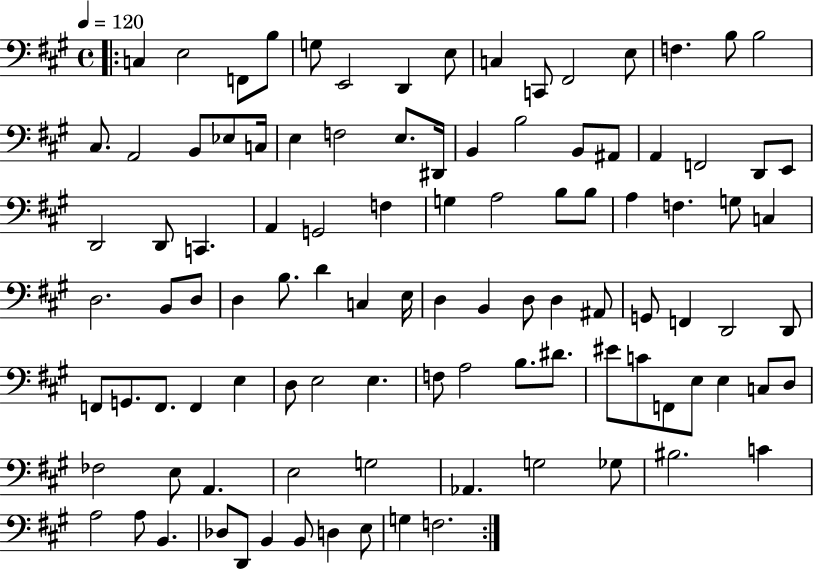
X:1
T:
M:C
L:1/8
Q:1/4=120
K:A clef=bass
|: =C,2 E,4 =F,, B, | =G, E,,4 D,,2 E, | =C,2 =C,, F,,4 E, | =F,3 B, B,4 |
C,3/2 A,,4 B,, _E, =C,/2 | E,2 =F,4 E,3/2 ^D,,/2 | B,,2 B,4 B,, ^A,, | A,,2 =F,,4 D,, E,, |
D,,4 D,, =C,,3 | A,,2 =G,,4 =F,2 | =G,2 A,4 B, B, | A,2 =F,3 =G, =C,2 |
D,6 B,, D, | D,2 B,3/2 D2 =C,2 E,/2 | D,2 B,,2 D, D,2 ^A,, | =G,, =F,,2 D,,4 D,, |
=F,, =G,,3/2 =F,,3/2 =F,,2 E,2 | D, E,4 E,3 | =F, A,4 B,3/2 ^D3/2 | ^E =C =F,, =E, =E,2 =C, D, |
_F,4 E, A,,3 | E,4 =G,4 | _A,,3 =G,4 _G, | ^B,6 =C2 |
A,4 A, B,,3 | _D, =D,, B,,2 B,, =D,2 E, | =G,2 =F,6 :|